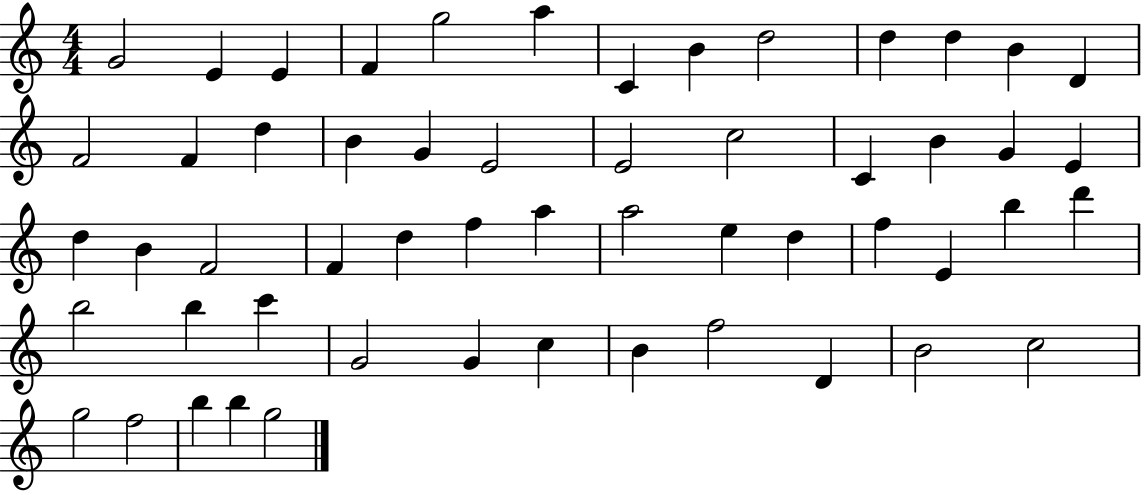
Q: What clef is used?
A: treble